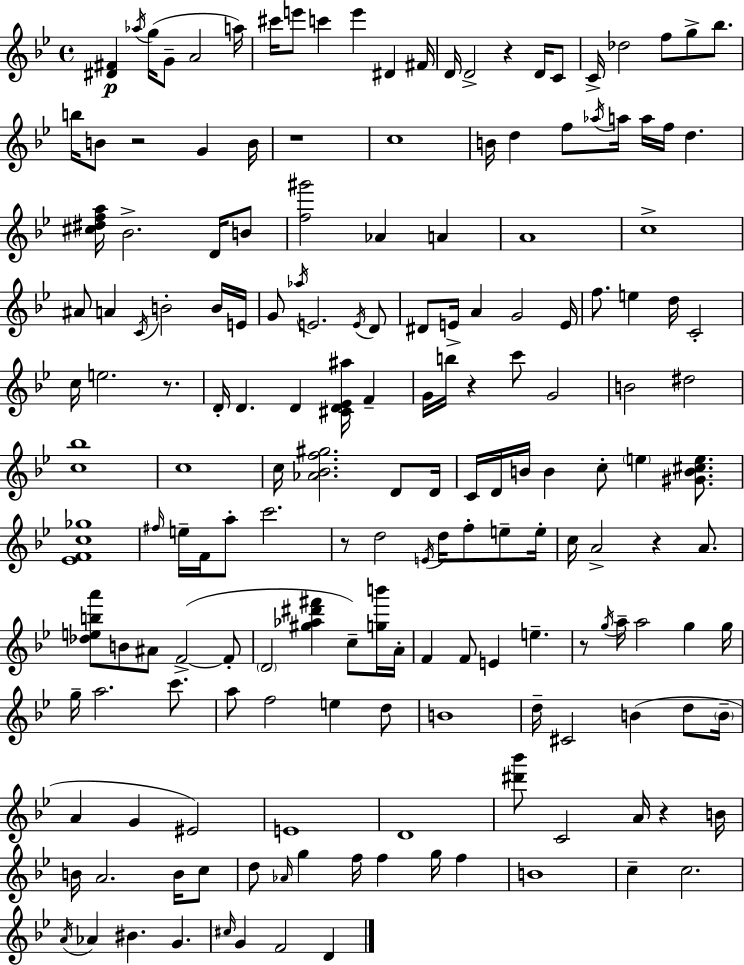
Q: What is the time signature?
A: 4/4